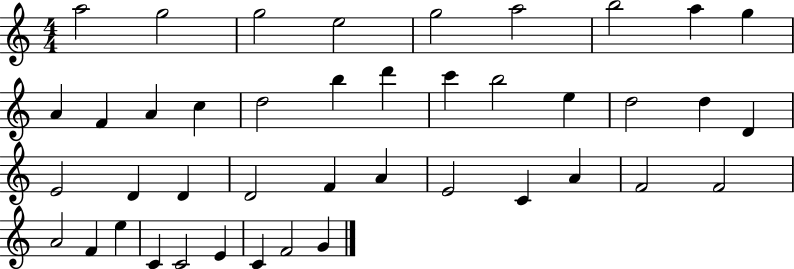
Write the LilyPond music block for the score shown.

{
  \clef treble
  \numericTimeSignature
  \time 4/4
  \key c \major
  a''2 g''2 | g''2 e''2 | g''2 a''2 | b''2 a''4 g''4 | \break a'4 f'4 a'4 c''4 | d''2 b''4 d'''4 | c'''4 b''2 e''4 | d''2 d''4 d'4 | \break e'2 d'4 d'4 | d'2 f'4 a'4 | e'2 c'4 a'4 | f'2 f'2 | \break a'2 f'4 e''4 | c'4 c'2 e'4 | c'4 f'2 g'4 | \bar "|."
}